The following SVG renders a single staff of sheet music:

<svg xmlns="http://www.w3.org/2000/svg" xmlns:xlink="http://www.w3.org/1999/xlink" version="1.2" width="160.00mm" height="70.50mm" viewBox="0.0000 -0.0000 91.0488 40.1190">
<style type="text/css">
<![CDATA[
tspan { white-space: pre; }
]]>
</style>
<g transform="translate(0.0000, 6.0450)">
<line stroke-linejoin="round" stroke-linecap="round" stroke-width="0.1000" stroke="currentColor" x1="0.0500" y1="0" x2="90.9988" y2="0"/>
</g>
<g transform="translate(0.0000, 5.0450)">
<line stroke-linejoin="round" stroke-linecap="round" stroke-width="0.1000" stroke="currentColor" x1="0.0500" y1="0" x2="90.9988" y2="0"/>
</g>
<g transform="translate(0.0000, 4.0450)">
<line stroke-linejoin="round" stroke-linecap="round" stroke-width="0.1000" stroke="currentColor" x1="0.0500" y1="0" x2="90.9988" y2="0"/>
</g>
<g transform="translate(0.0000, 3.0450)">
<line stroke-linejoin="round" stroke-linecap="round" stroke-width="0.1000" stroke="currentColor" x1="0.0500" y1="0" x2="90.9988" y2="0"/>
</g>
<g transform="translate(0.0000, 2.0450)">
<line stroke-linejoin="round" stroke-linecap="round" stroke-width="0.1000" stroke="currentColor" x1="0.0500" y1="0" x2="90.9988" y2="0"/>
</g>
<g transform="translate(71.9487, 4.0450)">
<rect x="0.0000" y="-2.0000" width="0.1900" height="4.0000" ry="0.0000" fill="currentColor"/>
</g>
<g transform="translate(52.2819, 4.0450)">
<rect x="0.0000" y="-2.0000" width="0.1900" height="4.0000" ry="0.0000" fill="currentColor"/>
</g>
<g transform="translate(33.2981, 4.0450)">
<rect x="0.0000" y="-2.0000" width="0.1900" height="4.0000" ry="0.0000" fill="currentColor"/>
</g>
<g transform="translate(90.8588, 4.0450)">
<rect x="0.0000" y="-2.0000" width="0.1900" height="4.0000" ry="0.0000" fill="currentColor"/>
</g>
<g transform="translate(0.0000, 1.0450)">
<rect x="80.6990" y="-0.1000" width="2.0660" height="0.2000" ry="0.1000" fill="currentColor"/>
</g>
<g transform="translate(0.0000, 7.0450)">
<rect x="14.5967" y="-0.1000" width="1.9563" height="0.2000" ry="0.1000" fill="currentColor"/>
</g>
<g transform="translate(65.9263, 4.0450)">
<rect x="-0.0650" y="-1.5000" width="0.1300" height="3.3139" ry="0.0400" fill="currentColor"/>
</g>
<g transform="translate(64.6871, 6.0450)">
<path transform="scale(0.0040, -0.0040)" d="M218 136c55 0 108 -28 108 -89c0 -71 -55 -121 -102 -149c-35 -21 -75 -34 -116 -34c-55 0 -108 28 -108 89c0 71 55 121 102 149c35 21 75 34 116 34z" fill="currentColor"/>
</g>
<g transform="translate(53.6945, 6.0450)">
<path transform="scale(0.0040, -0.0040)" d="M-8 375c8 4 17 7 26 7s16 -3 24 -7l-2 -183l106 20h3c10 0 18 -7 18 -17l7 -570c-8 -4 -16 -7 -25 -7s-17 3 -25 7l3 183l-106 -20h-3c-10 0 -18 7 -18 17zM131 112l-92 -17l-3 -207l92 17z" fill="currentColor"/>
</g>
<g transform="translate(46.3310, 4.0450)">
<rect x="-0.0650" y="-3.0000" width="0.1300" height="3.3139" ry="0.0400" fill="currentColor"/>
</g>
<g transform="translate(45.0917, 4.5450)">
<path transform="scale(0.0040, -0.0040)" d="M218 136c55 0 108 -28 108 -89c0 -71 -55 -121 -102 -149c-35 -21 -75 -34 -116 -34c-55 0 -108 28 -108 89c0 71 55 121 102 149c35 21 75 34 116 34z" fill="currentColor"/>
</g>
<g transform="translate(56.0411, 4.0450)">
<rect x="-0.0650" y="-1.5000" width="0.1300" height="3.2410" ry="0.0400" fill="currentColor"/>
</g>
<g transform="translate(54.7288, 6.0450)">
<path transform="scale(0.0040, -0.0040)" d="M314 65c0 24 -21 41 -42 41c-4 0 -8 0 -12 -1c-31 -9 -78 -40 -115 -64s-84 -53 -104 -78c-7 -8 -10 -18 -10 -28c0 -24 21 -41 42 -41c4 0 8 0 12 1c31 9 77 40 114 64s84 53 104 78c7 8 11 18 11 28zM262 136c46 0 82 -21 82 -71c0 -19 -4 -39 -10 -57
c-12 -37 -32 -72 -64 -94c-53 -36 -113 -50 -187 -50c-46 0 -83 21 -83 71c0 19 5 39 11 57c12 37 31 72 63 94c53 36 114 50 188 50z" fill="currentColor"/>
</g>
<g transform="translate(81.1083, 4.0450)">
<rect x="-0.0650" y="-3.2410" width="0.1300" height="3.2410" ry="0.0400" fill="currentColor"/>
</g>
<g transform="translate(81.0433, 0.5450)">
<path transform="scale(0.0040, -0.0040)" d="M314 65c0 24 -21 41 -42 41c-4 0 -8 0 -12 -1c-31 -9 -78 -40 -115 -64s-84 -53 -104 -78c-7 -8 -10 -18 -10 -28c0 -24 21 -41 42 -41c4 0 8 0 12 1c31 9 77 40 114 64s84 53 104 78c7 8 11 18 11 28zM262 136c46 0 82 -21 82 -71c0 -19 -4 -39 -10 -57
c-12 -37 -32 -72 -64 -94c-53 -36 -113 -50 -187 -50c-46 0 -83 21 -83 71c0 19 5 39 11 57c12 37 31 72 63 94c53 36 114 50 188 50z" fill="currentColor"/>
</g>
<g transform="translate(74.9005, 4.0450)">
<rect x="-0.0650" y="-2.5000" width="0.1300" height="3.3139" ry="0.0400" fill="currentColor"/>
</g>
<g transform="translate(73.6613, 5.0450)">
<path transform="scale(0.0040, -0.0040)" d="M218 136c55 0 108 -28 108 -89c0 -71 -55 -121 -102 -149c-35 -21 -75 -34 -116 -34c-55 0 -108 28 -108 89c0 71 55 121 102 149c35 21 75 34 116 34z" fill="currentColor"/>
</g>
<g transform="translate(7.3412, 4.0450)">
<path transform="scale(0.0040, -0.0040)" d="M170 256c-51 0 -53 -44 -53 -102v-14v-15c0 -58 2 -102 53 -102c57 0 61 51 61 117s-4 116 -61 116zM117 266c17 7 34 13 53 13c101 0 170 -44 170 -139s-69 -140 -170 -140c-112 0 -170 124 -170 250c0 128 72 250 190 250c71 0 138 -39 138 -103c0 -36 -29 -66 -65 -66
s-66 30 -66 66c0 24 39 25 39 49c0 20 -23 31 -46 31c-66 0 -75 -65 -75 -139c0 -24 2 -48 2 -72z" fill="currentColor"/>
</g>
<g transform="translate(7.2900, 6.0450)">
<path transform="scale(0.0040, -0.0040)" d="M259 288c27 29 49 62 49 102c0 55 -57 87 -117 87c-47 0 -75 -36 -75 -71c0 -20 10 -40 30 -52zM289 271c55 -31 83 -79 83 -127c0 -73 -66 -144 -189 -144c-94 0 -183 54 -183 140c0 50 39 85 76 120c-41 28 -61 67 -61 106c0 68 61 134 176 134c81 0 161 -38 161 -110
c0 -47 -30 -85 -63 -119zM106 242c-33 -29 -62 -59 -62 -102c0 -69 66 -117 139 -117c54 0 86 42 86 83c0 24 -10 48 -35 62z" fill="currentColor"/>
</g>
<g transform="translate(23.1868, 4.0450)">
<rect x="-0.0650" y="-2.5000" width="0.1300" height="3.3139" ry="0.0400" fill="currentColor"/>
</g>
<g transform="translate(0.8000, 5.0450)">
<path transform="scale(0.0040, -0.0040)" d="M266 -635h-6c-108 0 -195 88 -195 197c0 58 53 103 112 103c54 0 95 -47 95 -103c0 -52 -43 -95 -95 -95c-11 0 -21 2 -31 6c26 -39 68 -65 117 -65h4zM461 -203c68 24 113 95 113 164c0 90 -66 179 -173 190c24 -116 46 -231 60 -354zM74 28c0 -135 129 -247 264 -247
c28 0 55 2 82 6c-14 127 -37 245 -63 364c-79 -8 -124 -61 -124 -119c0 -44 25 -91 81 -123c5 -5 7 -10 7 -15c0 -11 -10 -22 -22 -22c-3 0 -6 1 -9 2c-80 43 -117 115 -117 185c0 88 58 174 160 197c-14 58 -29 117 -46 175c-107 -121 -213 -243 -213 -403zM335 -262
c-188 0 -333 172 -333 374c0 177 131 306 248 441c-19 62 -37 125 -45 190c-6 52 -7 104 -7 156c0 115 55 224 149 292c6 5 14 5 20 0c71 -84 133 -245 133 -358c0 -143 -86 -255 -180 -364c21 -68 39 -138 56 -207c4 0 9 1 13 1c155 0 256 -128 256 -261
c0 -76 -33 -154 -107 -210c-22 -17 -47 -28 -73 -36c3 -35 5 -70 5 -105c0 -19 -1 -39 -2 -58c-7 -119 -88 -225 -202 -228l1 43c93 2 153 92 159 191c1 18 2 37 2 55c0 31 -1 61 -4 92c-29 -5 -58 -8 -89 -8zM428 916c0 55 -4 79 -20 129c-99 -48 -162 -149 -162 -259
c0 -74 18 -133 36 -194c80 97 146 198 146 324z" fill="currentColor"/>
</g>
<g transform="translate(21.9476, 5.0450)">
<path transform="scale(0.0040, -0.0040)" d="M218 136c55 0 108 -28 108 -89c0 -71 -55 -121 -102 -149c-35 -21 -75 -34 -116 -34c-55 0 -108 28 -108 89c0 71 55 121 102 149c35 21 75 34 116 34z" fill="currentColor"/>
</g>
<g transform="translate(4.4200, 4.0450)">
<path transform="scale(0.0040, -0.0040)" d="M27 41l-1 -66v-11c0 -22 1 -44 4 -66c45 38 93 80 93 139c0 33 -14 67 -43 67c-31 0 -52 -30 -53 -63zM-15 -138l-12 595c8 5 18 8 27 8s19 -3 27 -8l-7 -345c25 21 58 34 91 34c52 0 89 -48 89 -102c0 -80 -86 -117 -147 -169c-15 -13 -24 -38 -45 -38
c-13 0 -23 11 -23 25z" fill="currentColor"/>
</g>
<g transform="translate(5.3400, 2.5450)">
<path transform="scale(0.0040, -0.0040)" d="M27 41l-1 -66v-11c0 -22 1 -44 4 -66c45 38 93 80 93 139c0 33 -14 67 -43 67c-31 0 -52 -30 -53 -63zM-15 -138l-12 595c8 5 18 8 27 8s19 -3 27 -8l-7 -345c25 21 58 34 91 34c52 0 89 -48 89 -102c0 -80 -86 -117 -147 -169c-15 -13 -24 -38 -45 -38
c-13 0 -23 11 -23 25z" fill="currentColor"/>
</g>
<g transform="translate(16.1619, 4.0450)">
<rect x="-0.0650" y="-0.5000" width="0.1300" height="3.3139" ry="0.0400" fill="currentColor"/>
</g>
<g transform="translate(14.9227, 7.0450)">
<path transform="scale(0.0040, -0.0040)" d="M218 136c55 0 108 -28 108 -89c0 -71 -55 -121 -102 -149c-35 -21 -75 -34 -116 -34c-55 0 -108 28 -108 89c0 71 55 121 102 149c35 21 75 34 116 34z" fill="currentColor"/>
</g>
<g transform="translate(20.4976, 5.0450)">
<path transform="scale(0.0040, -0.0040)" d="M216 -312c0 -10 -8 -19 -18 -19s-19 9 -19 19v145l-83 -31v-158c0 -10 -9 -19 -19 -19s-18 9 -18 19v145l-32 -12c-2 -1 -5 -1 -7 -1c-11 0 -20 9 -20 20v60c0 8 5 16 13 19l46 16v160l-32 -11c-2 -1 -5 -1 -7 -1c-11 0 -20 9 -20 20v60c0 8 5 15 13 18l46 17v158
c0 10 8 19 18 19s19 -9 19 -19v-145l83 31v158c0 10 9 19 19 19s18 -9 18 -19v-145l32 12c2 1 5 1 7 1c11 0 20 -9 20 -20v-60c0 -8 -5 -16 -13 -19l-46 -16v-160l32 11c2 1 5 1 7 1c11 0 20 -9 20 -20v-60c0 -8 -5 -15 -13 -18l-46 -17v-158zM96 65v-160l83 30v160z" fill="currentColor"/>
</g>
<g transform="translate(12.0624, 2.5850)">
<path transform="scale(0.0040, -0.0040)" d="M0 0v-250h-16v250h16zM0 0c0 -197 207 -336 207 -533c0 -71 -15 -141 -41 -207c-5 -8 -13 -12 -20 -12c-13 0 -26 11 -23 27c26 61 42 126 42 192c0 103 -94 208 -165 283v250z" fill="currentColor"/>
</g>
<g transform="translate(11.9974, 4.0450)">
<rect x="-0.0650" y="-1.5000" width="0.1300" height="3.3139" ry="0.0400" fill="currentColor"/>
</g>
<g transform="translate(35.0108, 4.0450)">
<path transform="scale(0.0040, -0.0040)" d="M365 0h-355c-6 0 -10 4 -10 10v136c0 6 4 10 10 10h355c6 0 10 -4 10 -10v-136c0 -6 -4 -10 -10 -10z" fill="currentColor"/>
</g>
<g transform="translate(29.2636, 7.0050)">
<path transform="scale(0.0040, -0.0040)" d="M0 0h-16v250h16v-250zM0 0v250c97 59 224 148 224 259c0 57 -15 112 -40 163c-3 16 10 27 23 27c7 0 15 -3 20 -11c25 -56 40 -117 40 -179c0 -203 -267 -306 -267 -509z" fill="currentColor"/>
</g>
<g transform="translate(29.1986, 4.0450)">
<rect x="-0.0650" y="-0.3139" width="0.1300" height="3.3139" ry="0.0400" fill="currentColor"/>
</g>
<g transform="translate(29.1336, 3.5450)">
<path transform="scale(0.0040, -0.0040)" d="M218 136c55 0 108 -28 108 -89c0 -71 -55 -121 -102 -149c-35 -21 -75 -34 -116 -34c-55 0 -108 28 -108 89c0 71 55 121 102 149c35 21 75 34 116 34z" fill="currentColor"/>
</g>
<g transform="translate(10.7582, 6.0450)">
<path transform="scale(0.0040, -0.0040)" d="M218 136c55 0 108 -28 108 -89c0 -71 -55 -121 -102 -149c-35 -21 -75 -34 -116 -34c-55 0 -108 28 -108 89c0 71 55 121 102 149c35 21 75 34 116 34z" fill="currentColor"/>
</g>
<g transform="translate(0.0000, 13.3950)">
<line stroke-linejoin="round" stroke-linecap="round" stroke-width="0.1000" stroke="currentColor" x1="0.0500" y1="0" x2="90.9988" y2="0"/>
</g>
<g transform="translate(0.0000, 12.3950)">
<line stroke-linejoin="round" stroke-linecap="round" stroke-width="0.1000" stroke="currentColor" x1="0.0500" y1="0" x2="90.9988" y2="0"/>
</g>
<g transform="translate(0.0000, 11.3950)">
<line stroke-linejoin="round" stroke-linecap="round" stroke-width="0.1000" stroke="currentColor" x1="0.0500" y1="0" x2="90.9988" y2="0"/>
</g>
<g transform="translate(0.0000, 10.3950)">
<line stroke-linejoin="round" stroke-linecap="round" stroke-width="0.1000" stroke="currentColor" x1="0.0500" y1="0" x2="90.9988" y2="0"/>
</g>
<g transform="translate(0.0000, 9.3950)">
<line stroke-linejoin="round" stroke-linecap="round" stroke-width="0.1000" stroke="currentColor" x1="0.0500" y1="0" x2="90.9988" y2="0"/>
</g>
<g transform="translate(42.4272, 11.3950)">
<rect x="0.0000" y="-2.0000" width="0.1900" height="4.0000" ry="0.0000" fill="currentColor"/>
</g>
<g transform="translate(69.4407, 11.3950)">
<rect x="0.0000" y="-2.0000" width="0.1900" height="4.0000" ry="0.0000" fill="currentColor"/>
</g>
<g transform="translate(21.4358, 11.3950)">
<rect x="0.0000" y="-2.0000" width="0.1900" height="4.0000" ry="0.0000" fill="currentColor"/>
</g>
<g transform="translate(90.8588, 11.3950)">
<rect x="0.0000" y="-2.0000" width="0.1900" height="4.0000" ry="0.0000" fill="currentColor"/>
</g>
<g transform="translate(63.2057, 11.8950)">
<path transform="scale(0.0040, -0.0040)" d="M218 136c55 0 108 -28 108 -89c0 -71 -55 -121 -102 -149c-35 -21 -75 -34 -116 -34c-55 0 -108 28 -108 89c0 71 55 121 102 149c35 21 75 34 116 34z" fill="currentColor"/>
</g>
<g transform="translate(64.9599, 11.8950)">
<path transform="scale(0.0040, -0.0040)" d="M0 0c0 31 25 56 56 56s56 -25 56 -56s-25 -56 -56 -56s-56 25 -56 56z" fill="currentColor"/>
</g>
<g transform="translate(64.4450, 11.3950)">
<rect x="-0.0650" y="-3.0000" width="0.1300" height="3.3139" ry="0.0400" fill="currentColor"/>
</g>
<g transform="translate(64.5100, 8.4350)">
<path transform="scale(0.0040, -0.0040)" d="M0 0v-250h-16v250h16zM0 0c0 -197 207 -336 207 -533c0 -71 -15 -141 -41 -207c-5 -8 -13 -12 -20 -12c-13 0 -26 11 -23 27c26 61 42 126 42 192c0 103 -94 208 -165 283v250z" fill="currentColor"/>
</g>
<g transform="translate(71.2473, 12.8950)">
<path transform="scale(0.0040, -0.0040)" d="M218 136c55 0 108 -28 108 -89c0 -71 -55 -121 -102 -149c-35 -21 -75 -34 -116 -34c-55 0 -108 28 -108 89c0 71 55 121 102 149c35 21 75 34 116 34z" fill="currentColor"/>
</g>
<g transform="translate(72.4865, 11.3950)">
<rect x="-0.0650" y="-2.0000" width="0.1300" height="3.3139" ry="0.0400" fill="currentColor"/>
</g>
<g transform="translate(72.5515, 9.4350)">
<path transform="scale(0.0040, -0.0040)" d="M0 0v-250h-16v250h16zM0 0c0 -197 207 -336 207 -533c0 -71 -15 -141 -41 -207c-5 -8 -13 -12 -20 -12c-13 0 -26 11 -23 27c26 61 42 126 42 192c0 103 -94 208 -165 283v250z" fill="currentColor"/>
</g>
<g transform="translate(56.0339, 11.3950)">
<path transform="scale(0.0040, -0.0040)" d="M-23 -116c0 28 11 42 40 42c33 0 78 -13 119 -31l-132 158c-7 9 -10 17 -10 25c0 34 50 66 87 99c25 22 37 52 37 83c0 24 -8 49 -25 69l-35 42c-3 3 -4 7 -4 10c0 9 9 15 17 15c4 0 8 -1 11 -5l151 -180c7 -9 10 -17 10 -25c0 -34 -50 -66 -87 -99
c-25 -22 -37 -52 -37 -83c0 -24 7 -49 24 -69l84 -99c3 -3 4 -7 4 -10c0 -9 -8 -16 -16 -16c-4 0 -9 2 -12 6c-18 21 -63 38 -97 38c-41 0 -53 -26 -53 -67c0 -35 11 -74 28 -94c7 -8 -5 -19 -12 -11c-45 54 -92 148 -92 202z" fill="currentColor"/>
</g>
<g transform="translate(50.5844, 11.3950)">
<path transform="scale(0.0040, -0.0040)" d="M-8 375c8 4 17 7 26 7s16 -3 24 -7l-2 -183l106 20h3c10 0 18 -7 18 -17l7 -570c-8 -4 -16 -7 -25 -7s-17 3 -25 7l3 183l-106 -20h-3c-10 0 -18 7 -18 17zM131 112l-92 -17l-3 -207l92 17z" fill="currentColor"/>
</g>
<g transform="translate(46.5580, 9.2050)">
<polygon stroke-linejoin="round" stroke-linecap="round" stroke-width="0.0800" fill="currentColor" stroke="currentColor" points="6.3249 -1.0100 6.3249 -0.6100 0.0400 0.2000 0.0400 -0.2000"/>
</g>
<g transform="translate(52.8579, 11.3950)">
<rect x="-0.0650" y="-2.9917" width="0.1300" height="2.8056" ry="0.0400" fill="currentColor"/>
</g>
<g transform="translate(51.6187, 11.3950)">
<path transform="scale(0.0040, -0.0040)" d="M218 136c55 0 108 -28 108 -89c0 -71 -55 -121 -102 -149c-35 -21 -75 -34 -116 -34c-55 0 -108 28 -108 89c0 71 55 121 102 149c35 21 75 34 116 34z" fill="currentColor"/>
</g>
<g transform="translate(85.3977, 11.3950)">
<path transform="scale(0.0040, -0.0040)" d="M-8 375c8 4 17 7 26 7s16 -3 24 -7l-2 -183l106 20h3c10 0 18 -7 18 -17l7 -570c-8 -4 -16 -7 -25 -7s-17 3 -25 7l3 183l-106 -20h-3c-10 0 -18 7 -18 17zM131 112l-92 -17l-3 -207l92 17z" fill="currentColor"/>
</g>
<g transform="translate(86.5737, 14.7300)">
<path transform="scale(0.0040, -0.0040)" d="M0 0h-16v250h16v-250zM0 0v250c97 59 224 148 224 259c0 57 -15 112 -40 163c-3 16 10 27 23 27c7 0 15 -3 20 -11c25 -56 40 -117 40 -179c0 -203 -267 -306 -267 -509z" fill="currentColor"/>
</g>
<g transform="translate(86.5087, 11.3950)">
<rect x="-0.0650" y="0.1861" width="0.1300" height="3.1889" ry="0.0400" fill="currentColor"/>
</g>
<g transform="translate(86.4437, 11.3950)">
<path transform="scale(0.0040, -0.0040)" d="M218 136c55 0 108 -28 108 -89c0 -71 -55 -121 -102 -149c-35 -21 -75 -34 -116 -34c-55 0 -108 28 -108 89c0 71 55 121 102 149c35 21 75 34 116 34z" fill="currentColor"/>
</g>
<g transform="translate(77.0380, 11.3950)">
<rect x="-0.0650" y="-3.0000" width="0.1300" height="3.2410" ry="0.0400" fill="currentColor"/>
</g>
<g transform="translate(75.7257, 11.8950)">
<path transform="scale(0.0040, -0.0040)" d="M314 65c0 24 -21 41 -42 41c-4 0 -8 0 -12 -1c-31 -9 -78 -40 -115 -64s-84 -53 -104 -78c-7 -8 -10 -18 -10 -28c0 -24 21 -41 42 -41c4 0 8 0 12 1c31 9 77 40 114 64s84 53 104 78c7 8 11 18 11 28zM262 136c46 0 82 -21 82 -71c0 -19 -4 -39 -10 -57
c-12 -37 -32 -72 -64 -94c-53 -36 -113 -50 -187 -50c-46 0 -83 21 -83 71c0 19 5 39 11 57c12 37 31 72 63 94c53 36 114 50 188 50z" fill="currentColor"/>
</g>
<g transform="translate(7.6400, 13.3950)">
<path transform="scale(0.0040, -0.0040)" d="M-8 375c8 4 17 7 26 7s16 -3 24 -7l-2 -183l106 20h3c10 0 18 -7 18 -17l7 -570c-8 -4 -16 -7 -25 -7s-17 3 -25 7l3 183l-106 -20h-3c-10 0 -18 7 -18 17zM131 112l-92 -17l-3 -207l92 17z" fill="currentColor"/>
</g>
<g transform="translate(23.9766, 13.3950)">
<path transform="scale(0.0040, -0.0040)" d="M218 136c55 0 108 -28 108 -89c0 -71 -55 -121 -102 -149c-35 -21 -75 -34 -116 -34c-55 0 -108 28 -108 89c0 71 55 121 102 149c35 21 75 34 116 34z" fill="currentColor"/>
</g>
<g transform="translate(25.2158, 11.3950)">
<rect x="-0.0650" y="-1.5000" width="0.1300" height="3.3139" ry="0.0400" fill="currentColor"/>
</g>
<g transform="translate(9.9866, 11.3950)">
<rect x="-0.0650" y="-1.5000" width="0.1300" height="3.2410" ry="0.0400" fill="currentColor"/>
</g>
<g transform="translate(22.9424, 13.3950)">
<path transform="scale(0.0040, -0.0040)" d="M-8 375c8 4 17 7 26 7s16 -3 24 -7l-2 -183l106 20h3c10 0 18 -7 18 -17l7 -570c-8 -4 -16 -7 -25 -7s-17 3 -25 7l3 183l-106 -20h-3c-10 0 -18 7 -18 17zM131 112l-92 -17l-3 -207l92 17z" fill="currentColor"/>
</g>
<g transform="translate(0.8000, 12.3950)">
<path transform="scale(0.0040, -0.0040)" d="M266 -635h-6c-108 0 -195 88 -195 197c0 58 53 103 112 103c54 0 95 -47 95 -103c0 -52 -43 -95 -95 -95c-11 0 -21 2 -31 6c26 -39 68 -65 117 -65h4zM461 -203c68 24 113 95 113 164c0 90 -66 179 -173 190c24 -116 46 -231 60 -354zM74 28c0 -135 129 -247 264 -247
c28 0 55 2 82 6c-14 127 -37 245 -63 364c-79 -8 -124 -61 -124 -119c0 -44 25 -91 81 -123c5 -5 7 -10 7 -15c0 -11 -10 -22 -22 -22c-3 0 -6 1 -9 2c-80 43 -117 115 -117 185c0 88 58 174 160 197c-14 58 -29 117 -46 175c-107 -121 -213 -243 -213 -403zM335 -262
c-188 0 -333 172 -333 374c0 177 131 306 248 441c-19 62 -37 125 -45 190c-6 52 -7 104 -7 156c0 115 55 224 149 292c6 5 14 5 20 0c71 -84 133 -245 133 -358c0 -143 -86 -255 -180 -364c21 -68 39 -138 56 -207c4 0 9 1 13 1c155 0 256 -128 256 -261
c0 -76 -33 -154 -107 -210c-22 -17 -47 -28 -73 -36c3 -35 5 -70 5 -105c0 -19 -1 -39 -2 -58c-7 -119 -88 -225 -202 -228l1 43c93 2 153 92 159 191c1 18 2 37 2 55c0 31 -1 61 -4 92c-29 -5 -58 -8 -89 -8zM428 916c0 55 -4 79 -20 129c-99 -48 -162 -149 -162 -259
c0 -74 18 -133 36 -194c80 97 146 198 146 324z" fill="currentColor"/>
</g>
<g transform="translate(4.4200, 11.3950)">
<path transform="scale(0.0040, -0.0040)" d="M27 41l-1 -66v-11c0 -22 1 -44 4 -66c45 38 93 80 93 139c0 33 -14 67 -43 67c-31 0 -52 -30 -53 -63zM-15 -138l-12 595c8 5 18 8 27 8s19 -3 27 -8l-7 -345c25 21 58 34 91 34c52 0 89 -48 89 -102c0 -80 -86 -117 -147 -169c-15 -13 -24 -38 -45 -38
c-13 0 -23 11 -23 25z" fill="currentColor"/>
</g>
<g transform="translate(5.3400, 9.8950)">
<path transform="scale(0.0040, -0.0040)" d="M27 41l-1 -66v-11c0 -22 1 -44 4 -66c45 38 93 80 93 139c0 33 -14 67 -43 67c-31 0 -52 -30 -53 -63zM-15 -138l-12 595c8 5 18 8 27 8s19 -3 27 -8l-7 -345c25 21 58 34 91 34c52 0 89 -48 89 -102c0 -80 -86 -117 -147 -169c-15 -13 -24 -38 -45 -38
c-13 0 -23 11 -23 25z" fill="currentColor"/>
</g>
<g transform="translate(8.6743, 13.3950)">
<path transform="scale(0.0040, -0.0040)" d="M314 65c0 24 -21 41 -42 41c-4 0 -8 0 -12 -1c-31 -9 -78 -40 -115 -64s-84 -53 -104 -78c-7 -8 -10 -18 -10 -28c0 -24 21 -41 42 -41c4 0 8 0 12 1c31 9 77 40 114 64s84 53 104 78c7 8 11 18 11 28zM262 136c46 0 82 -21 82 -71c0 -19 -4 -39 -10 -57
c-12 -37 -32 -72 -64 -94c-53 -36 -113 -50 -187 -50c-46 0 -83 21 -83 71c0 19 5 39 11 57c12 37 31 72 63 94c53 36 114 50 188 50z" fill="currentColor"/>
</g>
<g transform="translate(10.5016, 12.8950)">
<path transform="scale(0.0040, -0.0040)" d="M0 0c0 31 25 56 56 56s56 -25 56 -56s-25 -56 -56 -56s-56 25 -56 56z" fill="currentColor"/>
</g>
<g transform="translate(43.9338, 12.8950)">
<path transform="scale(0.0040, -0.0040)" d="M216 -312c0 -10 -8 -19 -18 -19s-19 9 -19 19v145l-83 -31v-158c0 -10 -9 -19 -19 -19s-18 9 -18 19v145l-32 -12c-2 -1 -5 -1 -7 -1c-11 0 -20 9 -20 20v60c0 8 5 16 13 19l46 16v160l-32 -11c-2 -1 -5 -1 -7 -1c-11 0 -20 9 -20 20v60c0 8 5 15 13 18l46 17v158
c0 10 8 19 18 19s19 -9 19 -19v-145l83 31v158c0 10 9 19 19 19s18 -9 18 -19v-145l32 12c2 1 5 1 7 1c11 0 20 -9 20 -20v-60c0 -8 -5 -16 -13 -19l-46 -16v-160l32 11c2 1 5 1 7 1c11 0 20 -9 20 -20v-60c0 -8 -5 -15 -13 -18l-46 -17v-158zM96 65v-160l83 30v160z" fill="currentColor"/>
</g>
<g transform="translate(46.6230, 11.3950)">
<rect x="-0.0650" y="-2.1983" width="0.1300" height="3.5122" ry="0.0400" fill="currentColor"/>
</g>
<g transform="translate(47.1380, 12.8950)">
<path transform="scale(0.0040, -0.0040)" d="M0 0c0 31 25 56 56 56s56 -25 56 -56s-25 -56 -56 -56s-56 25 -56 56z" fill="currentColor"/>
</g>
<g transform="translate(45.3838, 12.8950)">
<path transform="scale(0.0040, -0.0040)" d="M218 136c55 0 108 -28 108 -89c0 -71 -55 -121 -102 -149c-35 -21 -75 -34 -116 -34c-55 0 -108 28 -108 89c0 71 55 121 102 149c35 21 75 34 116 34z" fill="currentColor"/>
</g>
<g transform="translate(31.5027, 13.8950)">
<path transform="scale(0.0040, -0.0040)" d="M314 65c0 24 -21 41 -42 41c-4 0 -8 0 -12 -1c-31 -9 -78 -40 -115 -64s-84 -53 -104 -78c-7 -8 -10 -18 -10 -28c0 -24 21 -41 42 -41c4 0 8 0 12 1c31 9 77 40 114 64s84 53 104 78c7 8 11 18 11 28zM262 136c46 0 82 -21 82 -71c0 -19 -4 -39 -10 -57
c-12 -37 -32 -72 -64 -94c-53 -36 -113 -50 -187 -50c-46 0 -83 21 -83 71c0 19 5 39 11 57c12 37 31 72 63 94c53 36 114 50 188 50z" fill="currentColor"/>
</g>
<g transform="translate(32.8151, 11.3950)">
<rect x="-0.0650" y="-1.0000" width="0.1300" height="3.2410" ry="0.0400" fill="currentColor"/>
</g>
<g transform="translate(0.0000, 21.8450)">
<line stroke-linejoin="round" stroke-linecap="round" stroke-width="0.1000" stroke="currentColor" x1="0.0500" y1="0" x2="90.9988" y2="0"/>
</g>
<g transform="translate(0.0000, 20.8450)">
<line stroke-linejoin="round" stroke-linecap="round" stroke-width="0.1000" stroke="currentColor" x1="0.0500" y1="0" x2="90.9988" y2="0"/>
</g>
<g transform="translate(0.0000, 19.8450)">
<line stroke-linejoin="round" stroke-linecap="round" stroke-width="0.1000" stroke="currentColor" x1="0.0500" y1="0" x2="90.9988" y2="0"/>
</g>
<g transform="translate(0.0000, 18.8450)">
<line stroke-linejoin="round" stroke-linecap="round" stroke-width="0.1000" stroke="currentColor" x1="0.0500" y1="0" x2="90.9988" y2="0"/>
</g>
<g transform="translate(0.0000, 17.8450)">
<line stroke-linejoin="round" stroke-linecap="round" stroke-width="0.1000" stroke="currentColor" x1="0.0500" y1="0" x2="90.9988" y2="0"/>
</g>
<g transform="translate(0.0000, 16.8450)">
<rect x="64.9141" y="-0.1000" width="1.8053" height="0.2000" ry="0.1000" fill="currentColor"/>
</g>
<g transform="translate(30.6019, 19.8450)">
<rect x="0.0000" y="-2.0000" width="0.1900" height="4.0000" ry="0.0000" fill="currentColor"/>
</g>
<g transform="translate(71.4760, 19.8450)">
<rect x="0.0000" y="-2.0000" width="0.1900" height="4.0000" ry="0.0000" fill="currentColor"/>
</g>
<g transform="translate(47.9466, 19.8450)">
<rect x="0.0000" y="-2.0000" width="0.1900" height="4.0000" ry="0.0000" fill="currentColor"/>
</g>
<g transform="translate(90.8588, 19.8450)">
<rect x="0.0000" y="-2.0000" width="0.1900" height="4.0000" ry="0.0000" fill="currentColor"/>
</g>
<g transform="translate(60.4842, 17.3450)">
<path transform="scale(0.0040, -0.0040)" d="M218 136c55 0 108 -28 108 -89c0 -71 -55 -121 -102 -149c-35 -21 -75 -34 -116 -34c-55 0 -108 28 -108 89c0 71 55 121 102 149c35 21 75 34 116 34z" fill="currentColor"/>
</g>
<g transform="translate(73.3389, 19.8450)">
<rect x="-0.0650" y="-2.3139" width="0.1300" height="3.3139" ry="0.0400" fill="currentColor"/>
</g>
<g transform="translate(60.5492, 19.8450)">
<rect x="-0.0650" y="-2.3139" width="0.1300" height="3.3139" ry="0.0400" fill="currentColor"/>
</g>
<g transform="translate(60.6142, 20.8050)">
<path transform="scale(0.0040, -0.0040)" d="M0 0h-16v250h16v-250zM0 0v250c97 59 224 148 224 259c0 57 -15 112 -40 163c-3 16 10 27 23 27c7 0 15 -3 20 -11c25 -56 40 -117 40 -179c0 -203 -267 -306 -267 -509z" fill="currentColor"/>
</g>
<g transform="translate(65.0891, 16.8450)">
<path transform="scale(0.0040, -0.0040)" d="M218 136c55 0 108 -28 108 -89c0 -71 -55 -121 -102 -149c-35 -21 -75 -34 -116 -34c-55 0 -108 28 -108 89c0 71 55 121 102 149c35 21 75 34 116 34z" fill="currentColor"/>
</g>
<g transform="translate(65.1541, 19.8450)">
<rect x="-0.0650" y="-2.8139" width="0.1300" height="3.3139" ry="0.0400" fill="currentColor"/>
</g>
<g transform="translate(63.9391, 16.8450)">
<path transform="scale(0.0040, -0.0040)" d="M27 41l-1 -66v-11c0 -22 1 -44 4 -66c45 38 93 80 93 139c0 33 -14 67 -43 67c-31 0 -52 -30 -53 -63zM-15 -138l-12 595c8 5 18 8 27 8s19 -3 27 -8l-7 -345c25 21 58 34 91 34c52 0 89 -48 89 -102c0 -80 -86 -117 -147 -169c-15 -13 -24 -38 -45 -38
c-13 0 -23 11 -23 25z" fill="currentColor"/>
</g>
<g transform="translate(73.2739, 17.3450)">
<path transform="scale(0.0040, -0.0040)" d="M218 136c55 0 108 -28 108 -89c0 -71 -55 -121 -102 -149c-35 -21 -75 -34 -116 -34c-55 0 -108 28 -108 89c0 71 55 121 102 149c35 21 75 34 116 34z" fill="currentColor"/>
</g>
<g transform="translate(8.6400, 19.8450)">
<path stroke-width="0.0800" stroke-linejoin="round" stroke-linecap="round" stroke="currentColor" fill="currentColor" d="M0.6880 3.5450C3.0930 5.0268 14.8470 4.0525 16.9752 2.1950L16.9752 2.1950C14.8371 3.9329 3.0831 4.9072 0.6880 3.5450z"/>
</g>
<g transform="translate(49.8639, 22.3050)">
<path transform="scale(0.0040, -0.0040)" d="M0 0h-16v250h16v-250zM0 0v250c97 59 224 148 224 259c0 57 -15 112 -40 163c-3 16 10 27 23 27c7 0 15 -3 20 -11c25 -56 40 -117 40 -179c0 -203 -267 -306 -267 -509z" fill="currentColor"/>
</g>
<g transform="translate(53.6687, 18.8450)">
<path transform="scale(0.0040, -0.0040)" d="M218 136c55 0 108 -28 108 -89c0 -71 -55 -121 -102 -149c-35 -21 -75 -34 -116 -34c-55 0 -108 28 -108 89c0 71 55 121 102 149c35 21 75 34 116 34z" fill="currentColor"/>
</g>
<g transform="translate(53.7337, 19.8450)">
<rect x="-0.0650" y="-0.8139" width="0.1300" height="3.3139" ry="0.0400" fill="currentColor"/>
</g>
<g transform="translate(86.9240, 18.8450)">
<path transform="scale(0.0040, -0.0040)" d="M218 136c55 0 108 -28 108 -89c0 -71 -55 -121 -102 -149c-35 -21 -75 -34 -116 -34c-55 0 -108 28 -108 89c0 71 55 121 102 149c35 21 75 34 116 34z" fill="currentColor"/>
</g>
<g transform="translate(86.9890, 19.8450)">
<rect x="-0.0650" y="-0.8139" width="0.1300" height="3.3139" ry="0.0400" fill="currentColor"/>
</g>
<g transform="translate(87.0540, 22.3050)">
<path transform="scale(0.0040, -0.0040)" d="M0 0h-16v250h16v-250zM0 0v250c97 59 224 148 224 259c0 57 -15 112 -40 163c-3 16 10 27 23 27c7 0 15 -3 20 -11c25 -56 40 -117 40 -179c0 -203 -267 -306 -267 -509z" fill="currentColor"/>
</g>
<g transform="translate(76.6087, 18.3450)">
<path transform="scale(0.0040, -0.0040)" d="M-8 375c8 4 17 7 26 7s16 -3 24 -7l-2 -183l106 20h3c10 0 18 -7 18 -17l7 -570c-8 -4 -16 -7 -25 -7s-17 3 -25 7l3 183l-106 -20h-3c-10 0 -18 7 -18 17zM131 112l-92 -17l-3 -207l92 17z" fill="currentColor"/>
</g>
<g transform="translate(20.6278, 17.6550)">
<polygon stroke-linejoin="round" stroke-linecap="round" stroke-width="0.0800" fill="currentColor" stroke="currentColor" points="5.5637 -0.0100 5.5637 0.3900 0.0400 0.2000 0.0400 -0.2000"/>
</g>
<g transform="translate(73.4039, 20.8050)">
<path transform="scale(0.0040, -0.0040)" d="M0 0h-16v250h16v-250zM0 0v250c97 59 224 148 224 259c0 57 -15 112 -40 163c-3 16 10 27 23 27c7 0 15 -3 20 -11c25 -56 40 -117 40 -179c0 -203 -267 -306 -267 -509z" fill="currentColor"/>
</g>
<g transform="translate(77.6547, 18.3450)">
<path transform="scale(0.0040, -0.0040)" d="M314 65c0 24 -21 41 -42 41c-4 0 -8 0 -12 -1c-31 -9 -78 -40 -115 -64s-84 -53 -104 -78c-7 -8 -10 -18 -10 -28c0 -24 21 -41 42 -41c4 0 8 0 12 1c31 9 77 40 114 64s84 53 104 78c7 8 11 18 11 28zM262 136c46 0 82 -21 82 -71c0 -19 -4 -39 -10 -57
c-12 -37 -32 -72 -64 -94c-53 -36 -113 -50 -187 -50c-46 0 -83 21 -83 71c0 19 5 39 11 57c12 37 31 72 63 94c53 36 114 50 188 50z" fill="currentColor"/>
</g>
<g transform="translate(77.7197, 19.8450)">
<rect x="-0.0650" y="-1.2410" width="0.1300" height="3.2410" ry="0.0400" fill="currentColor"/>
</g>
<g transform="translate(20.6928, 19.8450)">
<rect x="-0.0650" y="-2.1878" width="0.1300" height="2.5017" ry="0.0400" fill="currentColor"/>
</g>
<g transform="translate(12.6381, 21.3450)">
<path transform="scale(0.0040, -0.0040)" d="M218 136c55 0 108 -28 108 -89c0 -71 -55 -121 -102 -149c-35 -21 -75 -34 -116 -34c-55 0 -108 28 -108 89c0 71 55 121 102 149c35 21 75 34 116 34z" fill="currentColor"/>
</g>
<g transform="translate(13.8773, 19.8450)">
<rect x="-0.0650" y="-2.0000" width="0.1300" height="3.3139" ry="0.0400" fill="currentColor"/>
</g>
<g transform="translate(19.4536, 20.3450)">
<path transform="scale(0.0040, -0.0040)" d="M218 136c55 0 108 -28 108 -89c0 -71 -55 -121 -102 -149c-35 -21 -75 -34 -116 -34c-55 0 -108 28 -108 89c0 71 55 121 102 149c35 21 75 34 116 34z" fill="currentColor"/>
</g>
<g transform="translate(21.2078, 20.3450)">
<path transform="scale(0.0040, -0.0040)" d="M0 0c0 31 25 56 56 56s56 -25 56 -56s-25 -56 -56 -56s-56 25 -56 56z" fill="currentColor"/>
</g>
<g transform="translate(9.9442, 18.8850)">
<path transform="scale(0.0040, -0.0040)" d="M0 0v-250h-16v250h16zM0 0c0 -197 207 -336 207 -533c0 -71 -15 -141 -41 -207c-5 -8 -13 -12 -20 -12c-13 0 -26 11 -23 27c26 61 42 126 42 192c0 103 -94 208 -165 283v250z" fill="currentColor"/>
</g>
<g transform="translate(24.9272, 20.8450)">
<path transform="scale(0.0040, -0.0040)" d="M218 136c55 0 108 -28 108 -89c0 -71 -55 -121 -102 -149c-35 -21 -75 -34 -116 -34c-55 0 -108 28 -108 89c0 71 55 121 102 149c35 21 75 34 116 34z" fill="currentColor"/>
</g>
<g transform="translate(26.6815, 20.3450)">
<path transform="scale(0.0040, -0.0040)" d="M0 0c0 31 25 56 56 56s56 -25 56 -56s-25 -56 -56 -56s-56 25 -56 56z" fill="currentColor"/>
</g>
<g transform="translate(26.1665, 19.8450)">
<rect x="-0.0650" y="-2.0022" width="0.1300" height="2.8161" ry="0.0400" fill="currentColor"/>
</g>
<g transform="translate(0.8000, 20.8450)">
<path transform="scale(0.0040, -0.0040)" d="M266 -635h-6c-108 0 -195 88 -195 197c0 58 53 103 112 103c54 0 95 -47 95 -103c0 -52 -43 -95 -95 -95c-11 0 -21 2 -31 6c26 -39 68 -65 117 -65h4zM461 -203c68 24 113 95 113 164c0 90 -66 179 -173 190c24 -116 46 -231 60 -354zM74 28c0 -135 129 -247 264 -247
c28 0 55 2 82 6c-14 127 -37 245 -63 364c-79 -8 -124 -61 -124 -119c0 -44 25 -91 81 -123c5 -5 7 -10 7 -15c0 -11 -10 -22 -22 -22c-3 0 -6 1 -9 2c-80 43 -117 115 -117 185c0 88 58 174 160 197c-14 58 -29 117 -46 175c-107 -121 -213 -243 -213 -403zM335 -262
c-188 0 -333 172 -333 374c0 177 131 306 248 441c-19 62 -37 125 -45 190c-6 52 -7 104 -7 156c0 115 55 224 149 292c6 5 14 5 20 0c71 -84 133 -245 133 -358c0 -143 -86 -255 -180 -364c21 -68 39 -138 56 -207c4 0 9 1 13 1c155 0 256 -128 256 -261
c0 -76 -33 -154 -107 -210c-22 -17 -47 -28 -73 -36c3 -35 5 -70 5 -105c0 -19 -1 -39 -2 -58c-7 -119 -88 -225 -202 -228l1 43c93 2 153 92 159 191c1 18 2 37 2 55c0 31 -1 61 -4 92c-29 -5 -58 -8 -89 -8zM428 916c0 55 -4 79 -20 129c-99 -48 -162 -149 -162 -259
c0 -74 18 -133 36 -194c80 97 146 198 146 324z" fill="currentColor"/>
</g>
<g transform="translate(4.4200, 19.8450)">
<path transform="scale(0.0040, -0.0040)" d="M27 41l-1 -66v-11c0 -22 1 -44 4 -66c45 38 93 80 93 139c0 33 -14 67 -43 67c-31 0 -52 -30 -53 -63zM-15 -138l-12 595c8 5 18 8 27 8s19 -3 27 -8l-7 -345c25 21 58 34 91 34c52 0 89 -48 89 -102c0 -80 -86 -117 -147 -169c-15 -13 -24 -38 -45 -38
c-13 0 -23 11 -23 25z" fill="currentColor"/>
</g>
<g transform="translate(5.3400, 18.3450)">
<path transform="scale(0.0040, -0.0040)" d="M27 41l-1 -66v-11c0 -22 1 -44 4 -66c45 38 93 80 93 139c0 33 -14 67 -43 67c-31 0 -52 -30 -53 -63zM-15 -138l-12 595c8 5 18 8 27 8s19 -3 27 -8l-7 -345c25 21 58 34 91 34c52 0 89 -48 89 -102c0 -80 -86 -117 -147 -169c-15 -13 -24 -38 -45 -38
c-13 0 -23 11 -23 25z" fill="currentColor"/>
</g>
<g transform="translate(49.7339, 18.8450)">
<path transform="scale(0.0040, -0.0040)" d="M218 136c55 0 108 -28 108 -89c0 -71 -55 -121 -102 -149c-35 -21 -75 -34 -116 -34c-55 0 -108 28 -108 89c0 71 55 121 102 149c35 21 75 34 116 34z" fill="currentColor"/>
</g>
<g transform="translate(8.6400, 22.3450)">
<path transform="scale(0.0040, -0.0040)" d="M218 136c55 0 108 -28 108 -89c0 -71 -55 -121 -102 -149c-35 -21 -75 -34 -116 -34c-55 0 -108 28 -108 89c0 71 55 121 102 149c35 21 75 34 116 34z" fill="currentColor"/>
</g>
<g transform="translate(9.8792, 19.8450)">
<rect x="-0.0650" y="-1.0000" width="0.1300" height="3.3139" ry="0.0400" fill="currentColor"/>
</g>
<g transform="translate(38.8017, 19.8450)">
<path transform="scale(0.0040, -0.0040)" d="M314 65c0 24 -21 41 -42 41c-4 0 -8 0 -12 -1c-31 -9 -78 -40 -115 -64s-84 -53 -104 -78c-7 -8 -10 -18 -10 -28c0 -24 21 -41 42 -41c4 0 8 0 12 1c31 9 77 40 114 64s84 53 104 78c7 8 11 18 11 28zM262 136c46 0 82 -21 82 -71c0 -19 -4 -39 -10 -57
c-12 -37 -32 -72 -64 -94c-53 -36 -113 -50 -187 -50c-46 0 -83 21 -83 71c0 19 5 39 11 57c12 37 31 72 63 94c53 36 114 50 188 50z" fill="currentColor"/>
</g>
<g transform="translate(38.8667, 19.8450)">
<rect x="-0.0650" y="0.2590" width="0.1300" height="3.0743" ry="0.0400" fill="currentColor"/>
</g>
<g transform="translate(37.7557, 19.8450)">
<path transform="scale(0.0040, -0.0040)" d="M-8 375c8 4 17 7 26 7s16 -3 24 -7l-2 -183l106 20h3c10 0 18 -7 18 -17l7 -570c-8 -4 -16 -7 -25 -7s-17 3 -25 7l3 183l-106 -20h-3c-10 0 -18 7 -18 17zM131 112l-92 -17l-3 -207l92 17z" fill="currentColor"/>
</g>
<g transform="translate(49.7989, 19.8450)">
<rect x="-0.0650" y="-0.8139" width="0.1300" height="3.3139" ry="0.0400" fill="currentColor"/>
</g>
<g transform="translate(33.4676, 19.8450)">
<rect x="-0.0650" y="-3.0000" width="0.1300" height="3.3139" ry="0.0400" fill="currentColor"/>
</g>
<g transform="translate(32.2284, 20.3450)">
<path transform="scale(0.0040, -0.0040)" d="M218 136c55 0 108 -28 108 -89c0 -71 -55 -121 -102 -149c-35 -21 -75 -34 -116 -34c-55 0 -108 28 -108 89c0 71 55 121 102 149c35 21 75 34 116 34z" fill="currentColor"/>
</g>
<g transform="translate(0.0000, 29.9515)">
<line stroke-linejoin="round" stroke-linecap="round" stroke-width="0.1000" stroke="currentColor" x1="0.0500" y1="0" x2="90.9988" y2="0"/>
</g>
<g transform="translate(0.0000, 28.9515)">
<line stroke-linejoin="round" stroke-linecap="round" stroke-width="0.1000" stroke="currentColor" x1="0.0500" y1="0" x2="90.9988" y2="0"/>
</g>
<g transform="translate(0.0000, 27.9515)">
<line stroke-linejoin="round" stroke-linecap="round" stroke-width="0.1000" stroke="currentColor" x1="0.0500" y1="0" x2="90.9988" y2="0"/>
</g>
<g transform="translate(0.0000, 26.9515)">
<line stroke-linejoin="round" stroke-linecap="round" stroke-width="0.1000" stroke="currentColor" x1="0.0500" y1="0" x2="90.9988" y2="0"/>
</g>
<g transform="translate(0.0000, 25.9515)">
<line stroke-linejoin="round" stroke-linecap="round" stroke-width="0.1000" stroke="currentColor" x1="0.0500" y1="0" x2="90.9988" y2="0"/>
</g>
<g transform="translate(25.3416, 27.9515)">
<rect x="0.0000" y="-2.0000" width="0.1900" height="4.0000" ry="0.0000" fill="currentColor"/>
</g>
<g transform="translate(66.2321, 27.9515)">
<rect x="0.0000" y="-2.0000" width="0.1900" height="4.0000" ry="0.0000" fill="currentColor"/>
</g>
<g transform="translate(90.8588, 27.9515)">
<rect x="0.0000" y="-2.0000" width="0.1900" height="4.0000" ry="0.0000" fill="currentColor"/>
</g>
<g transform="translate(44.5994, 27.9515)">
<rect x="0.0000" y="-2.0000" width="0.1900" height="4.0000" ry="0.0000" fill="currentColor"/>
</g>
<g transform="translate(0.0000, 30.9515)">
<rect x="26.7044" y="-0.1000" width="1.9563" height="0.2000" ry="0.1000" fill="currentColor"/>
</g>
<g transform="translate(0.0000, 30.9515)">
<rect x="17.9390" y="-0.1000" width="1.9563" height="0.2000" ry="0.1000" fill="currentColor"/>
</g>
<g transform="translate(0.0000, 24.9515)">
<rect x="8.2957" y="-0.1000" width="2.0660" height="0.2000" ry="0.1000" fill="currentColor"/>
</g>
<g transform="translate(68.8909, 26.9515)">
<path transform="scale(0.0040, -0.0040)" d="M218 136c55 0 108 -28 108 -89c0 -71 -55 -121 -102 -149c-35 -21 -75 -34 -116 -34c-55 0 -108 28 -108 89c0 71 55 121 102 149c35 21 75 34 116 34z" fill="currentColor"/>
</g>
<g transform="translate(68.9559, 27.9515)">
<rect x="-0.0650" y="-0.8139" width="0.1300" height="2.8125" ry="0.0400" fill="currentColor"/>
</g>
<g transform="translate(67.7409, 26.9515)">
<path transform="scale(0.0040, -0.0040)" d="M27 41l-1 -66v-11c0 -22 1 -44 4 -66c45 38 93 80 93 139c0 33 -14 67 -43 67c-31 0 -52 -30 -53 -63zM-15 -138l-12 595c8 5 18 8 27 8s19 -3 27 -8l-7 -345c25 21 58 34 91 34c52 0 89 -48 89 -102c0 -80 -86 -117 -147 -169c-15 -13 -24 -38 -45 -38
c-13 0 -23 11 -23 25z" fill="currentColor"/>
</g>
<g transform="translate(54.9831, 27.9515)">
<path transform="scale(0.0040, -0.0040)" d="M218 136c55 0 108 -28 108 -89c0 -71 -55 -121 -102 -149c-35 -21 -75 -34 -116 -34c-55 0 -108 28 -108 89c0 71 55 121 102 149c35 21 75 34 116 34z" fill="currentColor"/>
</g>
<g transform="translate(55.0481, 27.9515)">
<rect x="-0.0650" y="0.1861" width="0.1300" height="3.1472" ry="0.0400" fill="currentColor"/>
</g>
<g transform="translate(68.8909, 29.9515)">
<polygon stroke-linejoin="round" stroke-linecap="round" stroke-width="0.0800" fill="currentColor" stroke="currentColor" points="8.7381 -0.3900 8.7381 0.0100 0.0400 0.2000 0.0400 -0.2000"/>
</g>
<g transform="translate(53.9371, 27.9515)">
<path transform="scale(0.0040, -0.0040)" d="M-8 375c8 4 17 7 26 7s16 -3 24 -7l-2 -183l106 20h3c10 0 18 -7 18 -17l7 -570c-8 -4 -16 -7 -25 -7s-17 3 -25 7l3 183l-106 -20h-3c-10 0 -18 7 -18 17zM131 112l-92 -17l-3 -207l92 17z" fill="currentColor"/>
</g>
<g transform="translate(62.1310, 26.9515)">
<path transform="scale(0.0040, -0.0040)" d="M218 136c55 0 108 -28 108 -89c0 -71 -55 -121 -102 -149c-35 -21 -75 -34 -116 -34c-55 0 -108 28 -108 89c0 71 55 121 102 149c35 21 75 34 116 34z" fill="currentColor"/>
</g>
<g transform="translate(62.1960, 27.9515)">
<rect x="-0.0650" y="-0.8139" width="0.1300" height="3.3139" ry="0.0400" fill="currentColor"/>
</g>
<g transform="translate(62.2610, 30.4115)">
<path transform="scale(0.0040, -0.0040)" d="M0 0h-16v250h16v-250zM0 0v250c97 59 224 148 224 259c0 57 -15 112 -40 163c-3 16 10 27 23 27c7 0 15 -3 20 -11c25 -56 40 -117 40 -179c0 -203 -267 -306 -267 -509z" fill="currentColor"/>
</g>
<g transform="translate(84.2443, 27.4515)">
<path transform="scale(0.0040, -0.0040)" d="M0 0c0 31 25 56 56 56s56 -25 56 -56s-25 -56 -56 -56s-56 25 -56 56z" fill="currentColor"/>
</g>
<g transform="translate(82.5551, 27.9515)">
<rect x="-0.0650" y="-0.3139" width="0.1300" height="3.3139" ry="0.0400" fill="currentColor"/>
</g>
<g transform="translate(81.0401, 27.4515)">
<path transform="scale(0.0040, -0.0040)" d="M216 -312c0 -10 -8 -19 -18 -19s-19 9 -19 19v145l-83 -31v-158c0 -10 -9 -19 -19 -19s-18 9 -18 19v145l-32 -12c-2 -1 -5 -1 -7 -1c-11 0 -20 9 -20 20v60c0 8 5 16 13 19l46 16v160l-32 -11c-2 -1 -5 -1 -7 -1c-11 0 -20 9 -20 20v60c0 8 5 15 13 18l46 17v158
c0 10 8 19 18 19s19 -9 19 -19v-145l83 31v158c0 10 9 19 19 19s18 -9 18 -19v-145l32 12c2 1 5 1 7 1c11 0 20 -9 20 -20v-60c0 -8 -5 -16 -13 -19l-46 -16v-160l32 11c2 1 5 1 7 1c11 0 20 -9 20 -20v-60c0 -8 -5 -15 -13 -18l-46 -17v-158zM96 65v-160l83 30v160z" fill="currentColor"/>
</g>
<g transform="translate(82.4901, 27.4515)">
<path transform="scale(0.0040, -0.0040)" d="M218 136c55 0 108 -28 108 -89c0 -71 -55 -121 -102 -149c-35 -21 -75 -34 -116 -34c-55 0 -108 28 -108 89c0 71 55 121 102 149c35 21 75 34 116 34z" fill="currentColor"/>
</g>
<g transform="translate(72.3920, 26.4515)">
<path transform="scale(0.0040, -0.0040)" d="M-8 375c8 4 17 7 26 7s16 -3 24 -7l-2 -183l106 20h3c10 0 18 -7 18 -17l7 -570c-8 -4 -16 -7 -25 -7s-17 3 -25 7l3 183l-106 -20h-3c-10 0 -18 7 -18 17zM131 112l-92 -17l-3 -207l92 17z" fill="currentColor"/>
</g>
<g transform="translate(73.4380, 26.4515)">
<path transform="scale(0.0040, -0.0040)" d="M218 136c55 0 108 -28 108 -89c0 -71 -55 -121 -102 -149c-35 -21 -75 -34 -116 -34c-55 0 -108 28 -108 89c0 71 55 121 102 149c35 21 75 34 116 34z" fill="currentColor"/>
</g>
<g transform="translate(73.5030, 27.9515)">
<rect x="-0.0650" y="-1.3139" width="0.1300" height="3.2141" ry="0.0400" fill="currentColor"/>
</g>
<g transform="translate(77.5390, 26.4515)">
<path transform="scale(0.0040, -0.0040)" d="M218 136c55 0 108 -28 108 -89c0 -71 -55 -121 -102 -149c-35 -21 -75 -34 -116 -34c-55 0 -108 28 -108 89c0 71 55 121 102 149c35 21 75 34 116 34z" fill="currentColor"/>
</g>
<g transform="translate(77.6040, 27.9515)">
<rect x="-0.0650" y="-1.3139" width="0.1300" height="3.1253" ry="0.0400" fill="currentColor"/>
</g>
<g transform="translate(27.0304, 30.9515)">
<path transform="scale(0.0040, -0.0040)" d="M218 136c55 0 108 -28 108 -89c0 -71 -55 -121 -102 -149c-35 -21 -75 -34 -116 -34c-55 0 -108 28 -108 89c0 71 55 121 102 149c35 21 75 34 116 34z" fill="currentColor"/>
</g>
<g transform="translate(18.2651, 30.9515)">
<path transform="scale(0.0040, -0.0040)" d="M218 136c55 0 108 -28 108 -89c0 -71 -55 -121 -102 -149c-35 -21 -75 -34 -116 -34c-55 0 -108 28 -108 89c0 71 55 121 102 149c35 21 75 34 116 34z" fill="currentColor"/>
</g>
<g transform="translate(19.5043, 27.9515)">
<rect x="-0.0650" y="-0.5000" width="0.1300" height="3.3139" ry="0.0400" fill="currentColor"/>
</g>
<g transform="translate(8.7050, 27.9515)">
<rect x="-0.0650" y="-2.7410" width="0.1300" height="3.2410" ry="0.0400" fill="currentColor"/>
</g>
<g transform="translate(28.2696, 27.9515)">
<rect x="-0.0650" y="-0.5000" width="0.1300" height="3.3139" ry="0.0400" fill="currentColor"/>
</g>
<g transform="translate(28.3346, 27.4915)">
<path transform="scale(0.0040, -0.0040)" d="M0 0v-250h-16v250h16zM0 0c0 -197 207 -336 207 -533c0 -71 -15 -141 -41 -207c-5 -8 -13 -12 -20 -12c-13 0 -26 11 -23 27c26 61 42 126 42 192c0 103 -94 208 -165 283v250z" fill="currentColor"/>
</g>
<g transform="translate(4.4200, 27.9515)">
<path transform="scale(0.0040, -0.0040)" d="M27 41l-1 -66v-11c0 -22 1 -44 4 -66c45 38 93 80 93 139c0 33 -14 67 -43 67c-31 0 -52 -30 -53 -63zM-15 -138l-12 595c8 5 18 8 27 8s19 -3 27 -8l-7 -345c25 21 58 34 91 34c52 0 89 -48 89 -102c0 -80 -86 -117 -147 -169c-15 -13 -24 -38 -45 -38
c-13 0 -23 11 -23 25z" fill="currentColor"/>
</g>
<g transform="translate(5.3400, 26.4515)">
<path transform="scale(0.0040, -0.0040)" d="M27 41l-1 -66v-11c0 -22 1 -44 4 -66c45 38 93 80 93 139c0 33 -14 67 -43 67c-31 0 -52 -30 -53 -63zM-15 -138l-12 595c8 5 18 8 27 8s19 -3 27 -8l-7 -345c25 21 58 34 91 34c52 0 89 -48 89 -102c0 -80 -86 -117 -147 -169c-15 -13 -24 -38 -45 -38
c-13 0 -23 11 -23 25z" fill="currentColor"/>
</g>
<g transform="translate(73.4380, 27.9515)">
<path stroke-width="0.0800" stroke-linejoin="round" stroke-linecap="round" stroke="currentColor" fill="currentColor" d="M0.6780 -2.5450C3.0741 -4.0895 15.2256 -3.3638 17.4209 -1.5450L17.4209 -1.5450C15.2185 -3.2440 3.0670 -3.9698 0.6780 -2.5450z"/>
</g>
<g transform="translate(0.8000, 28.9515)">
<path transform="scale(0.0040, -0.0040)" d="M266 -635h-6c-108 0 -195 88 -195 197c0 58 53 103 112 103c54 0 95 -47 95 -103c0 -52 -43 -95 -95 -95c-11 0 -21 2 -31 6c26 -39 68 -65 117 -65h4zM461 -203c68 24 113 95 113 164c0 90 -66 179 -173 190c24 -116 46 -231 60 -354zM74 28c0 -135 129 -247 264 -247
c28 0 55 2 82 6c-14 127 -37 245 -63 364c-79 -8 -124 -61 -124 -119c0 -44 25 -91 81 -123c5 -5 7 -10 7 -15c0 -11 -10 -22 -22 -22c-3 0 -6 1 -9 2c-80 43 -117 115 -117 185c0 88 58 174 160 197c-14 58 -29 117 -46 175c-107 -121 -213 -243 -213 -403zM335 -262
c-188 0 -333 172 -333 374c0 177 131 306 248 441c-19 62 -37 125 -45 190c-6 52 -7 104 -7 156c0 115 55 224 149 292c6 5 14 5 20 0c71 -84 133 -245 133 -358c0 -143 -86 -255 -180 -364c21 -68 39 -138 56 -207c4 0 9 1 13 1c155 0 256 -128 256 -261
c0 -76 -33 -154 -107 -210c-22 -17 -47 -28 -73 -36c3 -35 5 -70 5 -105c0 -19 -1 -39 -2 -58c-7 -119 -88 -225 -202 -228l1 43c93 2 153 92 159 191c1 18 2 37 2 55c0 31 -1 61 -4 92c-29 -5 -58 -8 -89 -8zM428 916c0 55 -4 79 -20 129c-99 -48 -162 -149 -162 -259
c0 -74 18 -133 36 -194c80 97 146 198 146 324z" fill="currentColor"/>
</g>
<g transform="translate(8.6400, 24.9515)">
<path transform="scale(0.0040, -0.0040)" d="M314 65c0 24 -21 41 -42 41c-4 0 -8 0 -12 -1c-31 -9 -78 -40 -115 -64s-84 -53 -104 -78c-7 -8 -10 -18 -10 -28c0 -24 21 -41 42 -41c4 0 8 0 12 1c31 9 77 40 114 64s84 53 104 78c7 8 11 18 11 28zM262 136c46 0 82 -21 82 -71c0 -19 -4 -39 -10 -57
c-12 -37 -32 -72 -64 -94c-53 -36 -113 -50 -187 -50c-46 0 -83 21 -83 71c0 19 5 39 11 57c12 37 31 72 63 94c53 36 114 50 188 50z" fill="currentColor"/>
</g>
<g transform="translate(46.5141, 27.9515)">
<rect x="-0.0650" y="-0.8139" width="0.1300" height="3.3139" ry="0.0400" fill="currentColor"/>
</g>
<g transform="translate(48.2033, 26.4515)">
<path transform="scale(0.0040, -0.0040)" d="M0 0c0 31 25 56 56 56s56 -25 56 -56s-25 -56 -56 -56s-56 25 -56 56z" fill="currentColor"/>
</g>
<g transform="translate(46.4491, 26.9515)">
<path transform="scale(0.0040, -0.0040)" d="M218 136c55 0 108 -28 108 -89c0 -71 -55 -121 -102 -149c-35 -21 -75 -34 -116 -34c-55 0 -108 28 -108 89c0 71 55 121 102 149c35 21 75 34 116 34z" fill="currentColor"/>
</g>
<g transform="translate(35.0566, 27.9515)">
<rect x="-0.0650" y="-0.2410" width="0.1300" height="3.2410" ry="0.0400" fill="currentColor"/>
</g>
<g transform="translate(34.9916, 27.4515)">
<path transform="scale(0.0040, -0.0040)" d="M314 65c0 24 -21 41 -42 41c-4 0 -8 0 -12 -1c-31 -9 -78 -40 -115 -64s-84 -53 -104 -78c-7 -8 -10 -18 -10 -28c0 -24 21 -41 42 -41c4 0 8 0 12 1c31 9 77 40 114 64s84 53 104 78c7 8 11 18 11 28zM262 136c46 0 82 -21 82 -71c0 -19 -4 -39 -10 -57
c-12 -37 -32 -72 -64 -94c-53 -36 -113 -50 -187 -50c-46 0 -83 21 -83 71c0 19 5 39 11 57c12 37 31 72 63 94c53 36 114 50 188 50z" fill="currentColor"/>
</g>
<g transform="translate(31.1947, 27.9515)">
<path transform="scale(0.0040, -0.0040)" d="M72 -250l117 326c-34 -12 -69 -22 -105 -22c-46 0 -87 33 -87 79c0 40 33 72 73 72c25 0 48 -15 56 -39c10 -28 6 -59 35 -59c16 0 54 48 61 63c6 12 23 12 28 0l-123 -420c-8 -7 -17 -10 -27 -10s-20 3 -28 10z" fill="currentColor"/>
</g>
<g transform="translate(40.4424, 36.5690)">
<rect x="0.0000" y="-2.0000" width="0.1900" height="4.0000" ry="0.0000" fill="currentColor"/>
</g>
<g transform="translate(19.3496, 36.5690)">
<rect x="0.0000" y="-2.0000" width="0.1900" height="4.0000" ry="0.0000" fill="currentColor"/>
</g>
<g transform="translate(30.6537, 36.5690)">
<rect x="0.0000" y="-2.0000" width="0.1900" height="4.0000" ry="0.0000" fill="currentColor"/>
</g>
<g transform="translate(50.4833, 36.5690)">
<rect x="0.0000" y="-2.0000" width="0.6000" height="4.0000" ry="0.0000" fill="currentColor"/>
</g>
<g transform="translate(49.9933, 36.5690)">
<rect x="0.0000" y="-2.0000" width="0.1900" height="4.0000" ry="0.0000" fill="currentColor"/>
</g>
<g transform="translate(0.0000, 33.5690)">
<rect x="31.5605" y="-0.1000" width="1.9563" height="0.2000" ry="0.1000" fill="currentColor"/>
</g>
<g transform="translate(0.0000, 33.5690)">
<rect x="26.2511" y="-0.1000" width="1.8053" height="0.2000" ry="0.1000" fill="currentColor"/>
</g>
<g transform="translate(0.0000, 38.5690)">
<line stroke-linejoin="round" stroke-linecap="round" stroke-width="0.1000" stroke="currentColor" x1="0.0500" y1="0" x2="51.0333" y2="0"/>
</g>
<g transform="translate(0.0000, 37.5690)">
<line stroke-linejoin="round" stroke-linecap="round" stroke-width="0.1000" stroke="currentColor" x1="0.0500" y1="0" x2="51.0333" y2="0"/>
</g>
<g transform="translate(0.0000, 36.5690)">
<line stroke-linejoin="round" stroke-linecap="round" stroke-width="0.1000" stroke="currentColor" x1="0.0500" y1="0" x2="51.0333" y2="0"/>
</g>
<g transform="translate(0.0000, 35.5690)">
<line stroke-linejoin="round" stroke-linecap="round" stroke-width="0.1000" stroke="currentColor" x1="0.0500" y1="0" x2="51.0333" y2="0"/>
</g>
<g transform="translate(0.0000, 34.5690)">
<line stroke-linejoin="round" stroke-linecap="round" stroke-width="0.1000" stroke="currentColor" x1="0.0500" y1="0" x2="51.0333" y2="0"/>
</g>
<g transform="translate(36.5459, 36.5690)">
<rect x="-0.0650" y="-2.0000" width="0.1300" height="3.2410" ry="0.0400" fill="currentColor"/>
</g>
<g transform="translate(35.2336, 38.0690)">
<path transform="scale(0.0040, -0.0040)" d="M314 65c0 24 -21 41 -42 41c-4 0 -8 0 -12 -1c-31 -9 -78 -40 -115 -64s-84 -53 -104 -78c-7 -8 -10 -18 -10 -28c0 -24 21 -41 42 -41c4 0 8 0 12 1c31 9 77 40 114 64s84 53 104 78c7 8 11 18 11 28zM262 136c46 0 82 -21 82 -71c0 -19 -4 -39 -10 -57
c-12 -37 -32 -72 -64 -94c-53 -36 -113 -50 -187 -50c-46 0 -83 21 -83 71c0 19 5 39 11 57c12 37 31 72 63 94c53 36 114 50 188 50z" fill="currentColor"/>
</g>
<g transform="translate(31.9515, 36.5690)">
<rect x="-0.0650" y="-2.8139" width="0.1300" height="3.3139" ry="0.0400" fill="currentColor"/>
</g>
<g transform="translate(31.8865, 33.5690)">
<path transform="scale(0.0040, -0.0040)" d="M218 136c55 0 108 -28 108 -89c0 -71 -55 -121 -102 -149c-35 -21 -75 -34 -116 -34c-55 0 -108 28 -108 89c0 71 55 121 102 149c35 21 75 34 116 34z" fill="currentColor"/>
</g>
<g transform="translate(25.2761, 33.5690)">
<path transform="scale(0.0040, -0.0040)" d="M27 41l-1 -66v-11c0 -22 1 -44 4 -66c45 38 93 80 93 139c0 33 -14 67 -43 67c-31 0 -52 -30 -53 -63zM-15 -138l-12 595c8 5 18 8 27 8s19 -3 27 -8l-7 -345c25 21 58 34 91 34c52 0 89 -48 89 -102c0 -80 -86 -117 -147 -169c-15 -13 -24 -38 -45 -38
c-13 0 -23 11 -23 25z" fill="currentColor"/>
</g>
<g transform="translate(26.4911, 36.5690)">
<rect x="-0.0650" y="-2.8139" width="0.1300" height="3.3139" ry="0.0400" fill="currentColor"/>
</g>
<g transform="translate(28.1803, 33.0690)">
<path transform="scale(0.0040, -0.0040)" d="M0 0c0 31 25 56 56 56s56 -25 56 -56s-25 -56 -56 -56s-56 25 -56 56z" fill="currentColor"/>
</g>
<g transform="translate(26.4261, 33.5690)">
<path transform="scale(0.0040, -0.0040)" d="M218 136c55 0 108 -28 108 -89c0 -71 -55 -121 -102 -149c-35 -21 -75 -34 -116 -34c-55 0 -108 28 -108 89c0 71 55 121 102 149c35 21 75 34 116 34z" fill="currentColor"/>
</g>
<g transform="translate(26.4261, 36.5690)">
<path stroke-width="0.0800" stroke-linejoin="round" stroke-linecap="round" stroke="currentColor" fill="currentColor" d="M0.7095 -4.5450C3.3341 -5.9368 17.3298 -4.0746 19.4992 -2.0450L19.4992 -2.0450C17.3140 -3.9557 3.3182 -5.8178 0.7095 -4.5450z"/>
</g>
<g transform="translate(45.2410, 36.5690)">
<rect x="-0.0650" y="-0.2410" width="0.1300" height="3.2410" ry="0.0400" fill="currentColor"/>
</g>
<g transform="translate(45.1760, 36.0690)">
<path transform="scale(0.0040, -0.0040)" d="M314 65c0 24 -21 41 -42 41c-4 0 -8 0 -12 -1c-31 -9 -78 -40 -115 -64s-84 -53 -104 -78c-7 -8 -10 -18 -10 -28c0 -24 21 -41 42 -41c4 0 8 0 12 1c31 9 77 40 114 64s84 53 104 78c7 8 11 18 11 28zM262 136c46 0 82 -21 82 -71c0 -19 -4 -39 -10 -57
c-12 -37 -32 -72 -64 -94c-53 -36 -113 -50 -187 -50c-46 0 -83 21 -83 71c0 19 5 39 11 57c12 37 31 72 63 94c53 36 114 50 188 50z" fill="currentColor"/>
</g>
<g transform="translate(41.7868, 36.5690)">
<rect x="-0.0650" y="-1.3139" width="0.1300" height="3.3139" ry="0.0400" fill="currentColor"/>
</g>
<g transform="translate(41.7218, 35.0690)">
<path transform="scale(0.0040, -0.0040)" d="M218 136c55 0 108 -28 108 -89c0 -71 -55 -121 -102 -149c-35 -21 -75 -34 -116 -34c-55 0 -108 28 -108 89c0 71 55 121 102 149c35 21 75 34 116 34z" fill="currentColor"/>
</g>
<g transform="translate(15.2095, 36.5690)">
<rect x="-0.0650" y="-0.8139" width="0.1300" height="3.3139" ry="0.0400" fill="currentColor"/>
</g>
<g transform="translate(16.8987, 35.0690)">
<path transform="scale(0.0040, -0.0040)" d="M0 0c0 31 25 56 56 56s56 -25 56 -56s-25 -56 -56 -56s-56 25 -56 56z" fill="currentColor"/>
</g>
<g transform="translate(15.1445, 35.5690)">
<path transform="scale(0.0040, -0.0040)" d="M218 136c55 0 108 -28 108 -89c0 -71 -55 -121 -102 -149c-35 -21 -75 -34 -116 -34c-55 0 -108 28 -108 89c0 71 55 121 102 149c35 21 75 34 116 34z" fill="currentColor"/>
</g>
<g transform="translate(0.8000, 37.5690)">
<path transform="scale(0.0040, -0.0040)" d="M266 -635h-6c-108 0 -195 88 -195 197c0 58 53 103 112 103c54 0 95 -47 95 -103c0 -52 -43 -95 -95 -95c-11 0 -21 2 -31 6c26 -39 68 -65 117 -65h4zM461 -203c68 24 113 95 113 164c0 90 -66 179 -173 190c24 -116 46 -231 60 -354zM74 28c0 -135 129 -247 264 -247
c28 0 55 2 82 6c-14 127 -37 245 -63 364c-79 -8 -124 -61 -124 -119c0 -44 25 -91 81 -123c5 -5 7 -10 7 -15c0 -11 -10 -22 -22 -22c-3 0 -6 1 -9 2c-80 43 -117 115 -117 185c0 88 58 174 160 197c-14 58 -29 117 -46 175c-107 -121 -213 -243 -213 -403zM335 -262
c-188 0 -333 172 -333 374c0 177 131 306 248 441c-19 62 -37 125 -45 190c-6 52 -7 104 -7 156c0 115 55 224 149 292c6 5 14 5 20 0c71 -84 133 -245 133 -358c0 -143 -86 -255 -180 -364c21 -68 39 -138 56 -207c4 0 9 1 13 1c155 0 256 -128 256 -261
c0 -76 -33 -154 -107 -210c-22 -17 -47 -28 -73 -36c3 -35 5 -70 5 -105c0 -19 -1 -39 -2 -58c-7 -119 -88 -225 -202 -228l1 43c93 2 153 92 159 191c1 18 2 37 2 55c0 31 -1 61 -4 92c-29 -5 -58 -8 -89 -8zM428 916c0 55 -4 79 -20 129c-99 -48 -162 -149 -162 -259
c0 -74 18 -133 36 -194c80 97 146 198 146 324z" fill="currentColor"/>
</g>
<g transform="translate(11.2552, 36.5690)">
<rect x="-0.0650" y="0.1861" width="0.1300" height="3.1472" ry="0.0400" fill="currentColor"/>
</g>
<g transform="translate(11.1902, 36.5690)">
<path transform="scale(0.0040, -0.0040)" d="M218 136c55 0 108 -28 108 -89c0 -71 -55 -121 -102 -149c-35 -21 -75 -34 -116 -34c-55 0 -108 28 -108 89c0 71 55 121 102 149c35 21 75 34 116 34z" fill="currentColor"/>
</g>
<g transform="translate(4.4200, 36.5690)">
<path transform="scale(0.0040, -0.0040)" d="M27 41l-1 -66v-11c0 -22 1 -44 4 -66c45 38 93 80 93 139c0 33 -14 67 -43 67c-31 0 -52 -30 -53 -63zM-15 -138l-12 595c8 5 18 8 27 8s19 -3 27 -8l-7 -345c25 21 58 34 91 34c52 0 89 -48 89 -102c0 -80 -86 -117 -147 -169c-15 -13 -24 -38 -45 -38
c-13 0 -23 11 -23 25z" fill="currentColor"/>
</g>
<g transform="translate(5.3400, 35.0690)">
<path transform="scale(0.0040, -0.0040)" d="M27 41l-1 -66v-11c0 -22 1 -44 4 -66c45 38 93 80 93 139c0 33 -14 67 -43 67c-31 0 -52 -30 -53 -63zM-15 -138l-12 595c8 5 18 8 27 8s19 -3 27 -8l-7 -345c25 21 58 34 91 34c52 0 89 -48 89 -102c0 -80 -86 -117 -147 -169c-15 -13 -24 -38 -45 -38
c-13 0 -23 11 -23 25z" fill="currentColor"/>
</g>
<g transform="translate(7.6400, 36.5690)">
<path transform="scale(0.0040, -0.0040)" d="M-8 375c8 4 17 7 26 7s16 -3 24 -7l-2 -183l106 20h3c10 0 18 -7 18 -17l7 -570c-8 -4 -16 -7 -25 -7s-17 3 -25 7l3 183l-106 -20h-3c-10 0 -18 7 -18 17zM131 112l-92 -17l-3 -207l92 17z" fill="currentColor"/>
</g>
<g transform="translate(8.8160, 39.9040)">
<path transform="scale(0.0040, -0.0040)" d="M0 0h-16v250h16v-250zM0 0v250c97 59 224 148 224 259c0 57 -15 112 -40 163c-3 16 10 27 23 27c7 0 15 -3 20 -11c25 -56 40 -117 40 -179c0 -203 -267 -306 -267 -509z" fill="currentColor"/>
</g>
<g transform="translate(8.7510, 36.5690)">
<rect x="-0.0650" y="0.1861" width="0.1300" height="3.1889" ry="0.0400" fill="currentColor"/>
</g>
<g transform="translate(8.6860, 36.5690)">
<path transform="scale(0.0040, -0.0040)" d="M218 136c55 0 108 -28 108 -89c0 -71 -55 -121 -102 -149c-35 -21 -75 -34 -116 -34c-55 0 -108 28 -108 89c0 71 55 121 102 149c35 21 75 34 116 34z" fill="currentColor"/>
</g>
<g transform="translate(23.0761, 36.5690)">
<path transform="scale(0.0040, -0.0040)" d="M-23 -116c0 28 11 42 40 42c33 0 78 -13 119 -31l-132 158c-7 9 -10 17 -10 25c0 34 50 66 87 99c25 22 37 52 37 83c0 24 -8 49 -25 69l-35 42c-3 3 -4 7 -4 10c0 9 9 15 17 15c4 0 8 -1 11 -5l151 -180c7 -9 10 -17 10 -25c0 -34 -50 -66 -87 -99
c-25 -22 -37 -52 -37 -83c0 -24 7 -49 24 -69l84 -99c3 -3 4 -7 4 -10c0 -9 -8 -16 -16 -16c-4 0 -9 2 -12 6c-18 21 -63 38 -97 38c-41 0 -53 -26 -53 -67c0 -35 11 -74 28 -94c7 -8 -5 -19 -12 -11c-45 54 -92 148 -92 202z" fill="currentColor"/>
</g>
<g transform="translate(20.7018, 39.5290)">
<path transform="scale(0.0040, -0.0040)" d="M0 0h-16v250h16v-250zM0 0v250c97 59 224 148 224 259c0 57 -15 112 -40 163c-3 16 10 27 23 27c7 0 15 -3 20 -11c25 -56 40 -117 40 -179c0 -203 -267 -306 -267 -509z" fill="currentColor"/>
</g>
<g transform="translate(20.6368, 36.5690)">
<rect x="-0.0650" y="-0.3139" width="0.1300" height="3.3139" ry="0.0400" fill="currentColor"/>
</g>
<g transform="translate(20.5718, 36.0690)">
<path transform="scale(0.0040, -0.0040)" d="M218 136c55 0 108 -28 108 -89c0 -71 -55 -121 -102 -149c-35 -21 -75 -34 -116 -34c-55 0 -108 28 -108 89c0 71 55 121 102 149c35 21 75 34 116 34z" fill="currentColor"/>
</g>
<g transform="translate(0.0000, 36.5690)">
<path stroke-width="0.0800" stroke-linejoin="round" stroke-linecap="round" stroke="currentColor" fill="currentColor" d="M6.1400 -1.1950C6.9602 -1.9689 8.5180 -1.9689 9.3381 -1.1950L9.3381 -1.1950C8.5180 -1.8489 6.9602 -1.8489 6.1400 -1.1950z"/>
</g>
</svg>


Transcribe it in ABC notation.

X:1
T:
M:6/8
L:1/8
K:Bb
E C2 ^G2 c | z4 A2 | =E4 =E2 | G2 b4 |
=E6 | =E2 D4 | ^F3/2 =B z2 A3/2 | F A4 =B |
(D F2 A3/2 G3/2) | A2 =B4 | d d2 g _a2 | g =e4 d |
a4 C2 | C z c4 | d3 =B2 d | _d (=e =e ^c3 |
=B) =B2 d3 | c z2 (_a3 | a2 F4 | e2 c4) |]